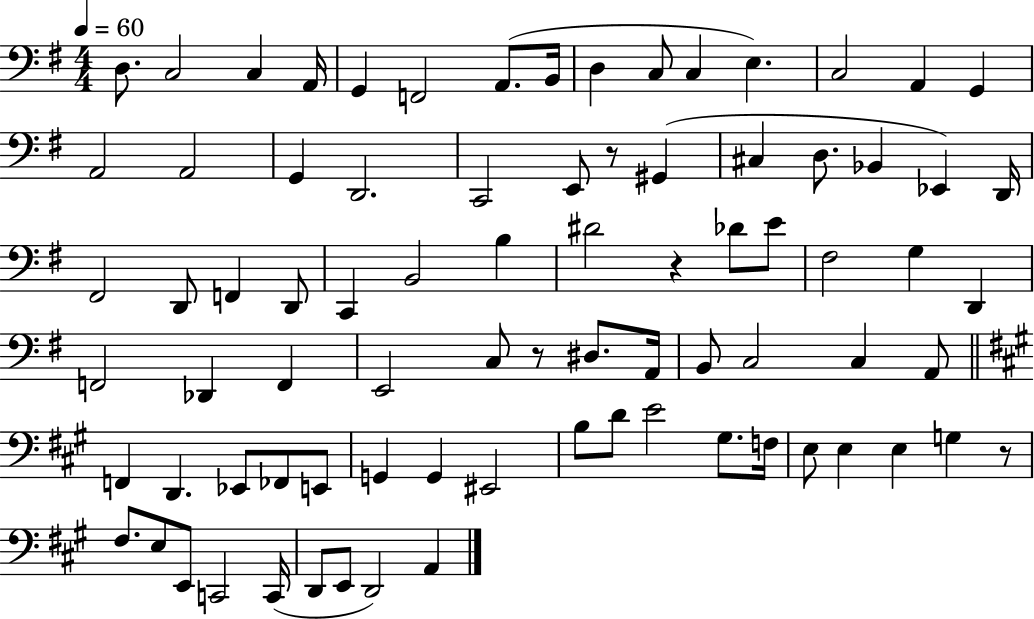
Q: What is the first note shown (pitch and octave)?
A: D3